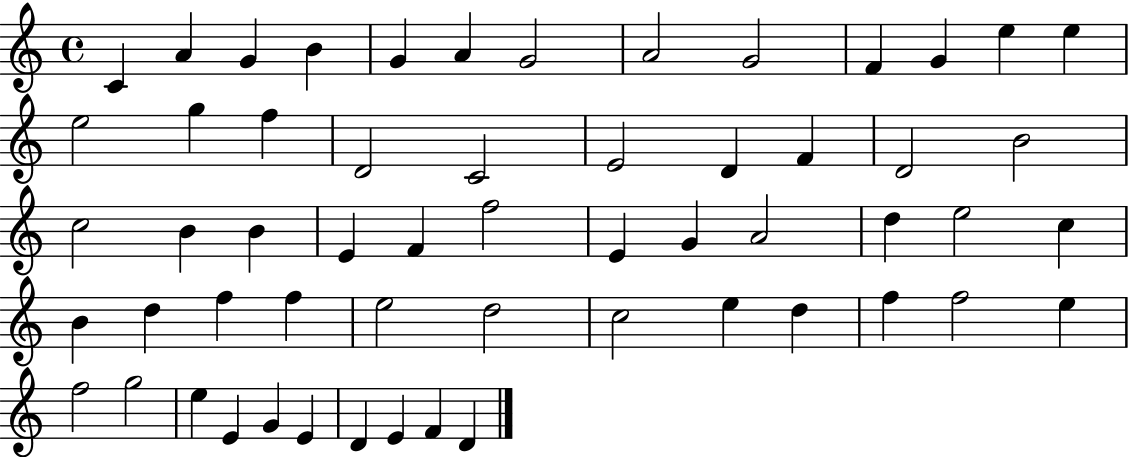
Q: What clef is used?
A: treble